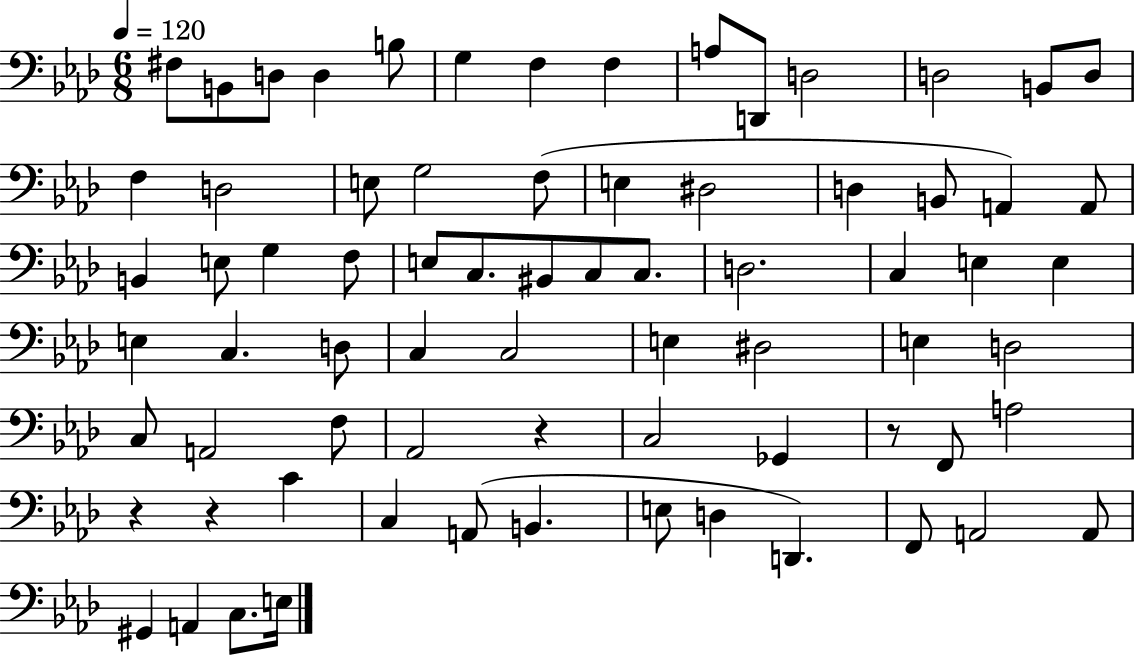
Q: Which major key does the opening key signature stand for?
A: Ab major